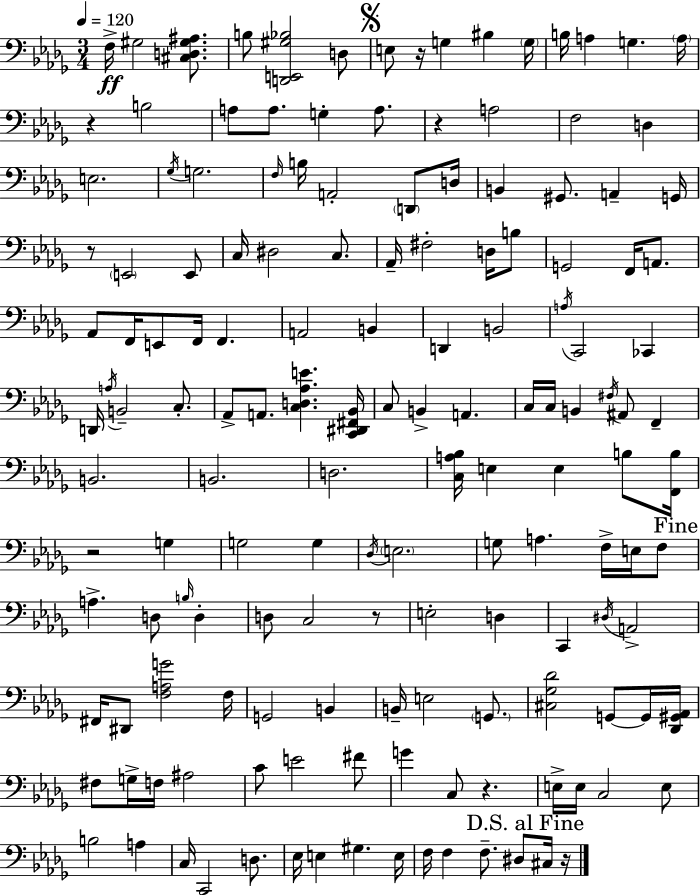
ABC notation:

X:1
T:
M:3/4
L:1/8
Q:1/4=120
K:Bbm clef=bass
!ff!!accent!F,/2 ^G,4 [^C,=D,^G,^A,]3/2 | =B, [=D,,=E,,^G,_B,]4 =D, !segno!| =E, z/2 =G,2 ^B,2 =G,/2 | =B,/2 =A,2 =G,3 =A,/2 |
z2 =B,4 | =A, =A,3/2 .=G,2 =A,3/2 | z2 =A,4 | F,4 =D,2 |
=E,6 | {/G,/2} =G,6 | {F,/2} =B,/2 .=A,,4 =D,, =D,/2 | =B,,2 ^G,,3/2 !tenuto!=A,,2 =G,,/2 |
z =E,,4 =E,, | C,/2 ^D,4 C,3/2 | !tenuto!A,,/2 .^F,4 =D,/2 =B, | =G,,4 F,,/2 =A,,3/2 |
A,, F,,/2 =E,, F,,/2 F,,3 | =A,,4 =B,,2 | =D,,2 =B,,4 | {/=A,/2} C,,4 _C,,2 |
=D,,/2 {/=A,/2} !tenuto!=B,,4 .C,3/2 | !accent!A,, =A,,3/2 [C,=D,_A,=E]3 [C,,^D,,^F,,B,,]/2 | C, !accent!=B,,2 =A,,3 | C,/2 C,/2 =B,,2 {/^F,/2} ^A,, !tenuto!=F,,2 |
=B,,6 | =B,,6 | =D,6 | [C,=A,B,]/2 =E,2 =E,2 =B, [F,,=B,]/2 |
z4 =G,2 | =G,4 =G,2 | {/D,/2} =E,6 | =G, =A,3 !accent!F,/2 =E,/2 F, "^Fine"|
!accent!=A,3 =D, {=B,/2} .=D,2 | =D, C,4 z | .=E,4 =D,2 | C,,2 {/^D,/2} !accent!=A,,4 |
^F,,/2 ^D,, [=F,=A,=G]4 =F,/2 | =G,,4 =B,,2 | !tenuto!=B,,/2 =E,4 =G,,3/2 | [^C,G,D]4 =G,,- =G,,/2 [D,,^G,,A,,]/2 |
^F, !accent!=G,/2 =F,/2 ^A,4 | C =E4 ^F | =G2 C, z3 | !accent!=E,/2 =E,/2 C,4 =E, |
=B,4 =A,2 | C,/2 C,,4 =D,3/2 | E,/2 =E,2 ^G,3 =E,/2 | F,/2 F,2 !tenuto!F,3/2 ^D, ^C,/2 z/2 "^D.S. al Fine"|]